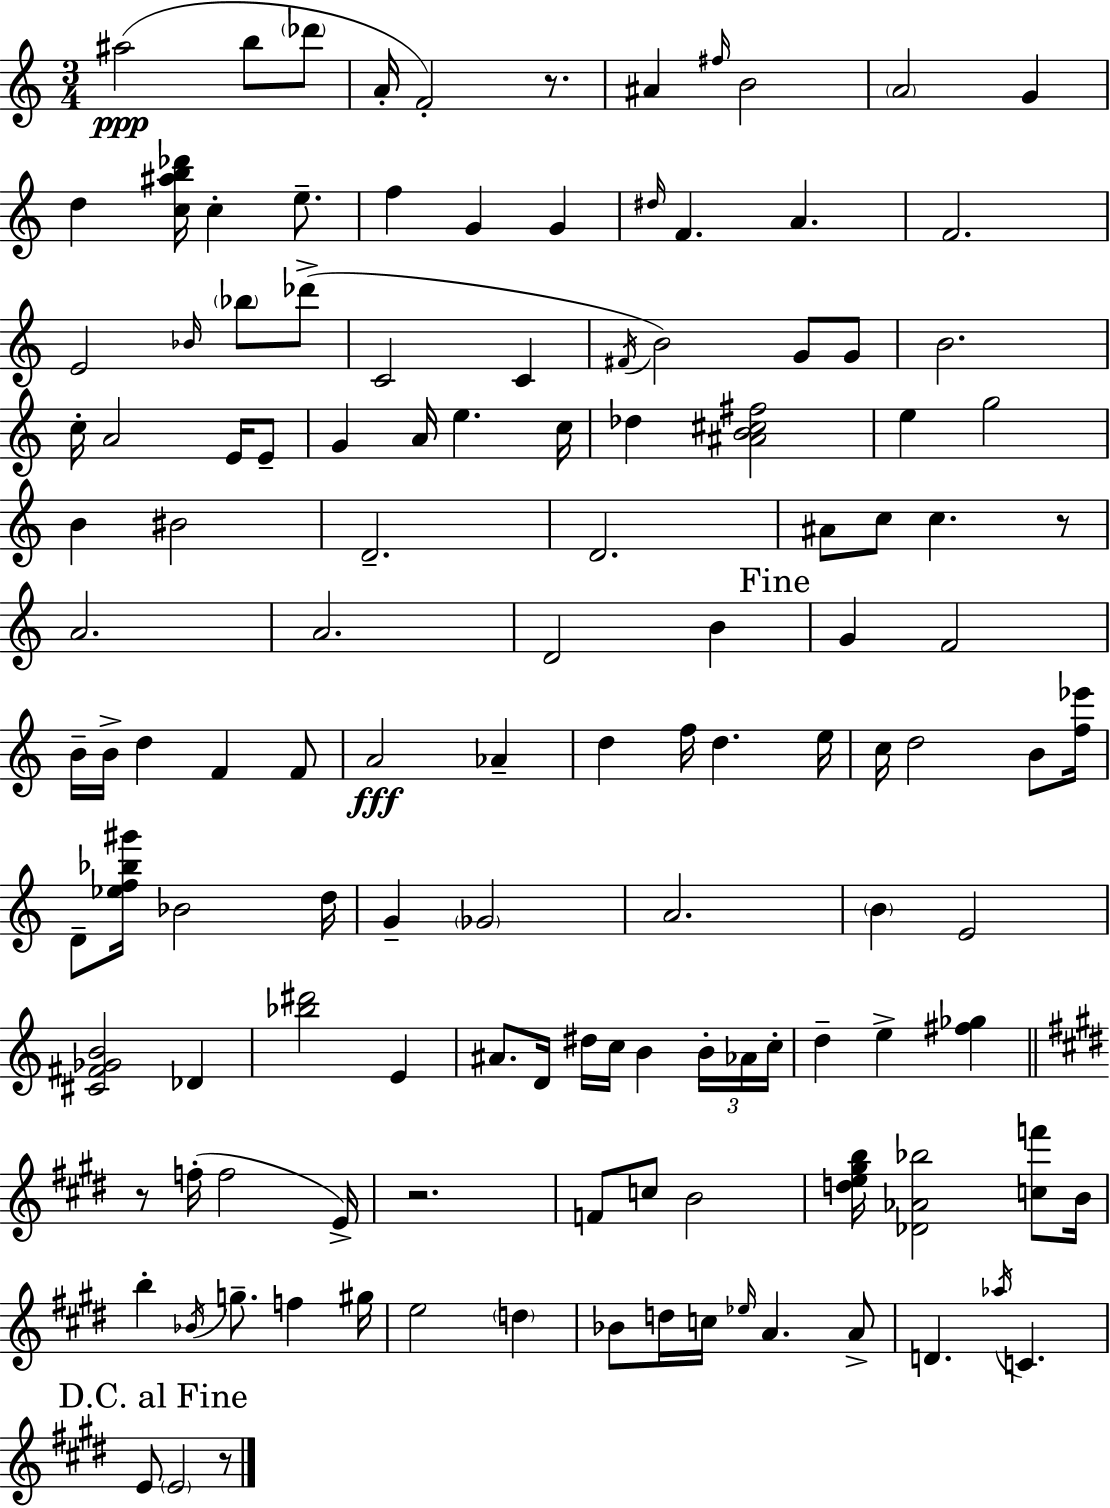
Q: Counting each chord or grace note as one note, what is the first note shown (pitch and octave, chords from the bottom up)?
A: A#5